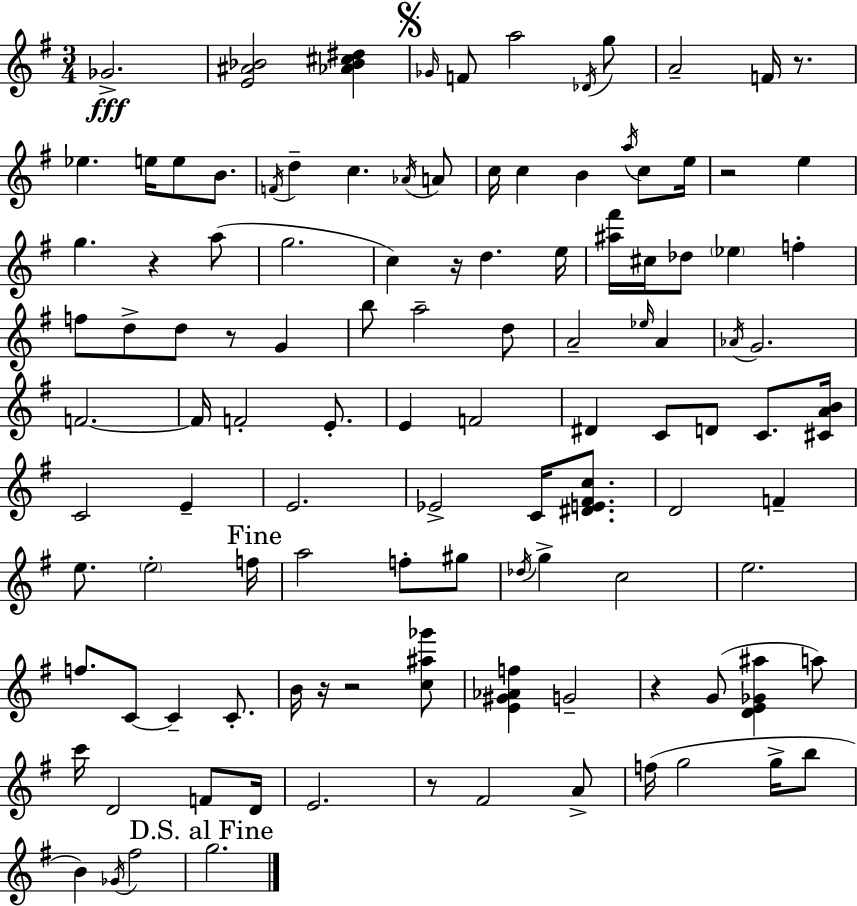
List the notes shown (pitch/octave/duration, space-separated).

Gb4/h. [E4,A#4,Bb4]/h [Ab4,Bb4,C#5,D#5]/q {Gb4/s} F4/e A5/h {Db4/s} G5/e A4/h F4/s R/e. Eb5/q. E5/s E5/e B4/e. {F4/s} D5/q C5/q. {Ab4/s} A4/e C5/s C5/q B4/q {A5/s} C5/e E5/s R/h E5/q G5/q. R/q A5/e G5/h. C5/q R/s D5/q. E5/s [A#5,F#6]/s C#5/s Db5/e Eb5/q F5/q F5/e D5/e D5/e R/e G4/q B5/e A5/h D5/e A4/h {Eb5/s} A4/q {Ab4/s} G4/h. F4/h. F4/s F4/h E4/e. E4/q F4/h D#4/q C4/e D4/e C4/e. [C#4,A4,B4]/s C4/h E4/q E4/h. Eb4/h C4/s [D#4,E4,F#4,C5]/e. D4/h F4/q E5/e. E5/h F5/s A5/h F5/e G#5/e {Db5/s} G5/q C5/h E5/h. F5/e. C4/e C4/q C4/e. B4/s R/s R/h [C5,A#5,Gb6]/e [E4,G#4,Ab4,F5]/q G4/h R/q G4/e [D4,E4,Gb4,A#5]/q A5/e C6/s D4/h F4/e D4/s E4/h. R/e F#4/h A4/e F5/s G5/h G5/s B5/e B4/q {Gb4/s} F#5/h G5/h.